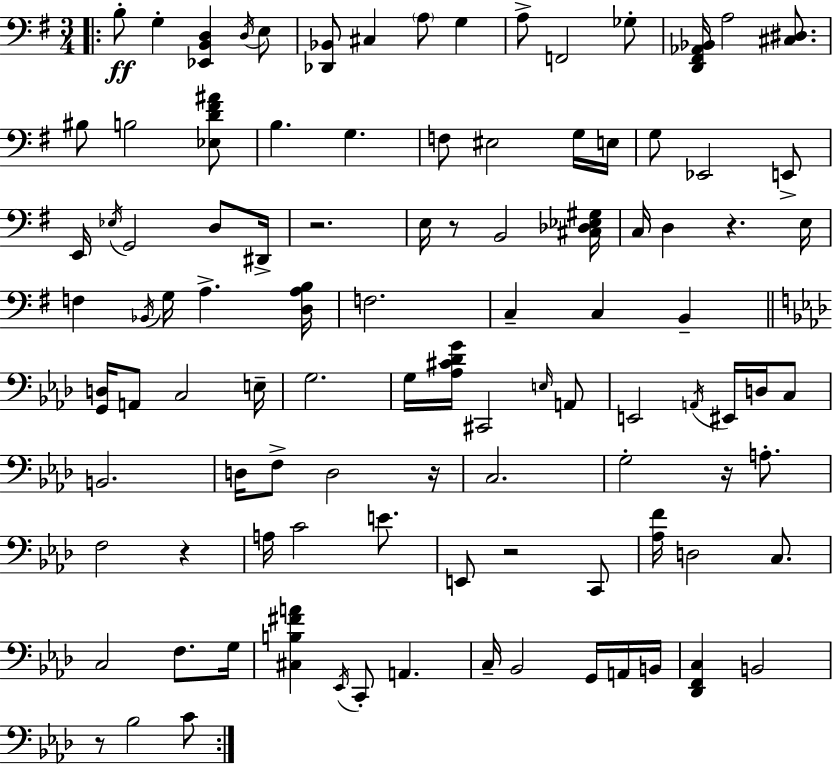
X:1
T:
M:3/4
L:1/8
K:G clef=bass
|: !ff!.B, .G,2 [_E,,B,,D,]2 {/D,/2} =E, | [_D,,_B,,] ^C,2 A, G,2 | !accent!A, =F,,4 ._G, | [D,,F,,_A,,_B,,]/2 =A,4 [^C,^D,]3/2 |
^B, =B,4 [_E,DF^A] | B,3 G,3 | =F, ^E,4 G,/2 =E,/2 | G, _E,,4 !accent!=E,, |
E,,/2 {/_E,/2} G,,4 D, !accent!^D,,/2 | z6 | E,/2 z B,,4 [^C,_D,_E,^G,]/2 | C,/2 D,2 z3 E,/2 |
=F,2 {/_B,,/2} G,/2 !accent!A,3 [D,A,=B,]/2 | =F,6 | !tenuto!C,2 C,2 !tenuto!B,,2 ||
K:Ab clef=bass
[G,,=D,]/2 =A,, C,4 !tenuto!=E,/2 | G,6 | G,/2 [A,^CDG]/2 ^C,,4 {=E,/2} =A,, | =E,,4 {/=A,,/2} ^E,,/2 =D,/2 C, |
=B,,6 | =D,/2 !accent!F, =D,4 z/2 | C,6 | .G,4 z/2 .=A,3/2 |
F,4 z2 | =A,/2 C4 =E3/2 | =E,, z4 C,, | [A,F]/2 =D,4 C,3/2 |
C,4 F,3/2 G,/2 | [^C,=B,^F=A]2 {/E,,/2} .=C,, =A,,3 | !tenuto!C,/2 B,,4 G,,/2 =A,,/2 =B,,/2 | [D,,F,,C,]2 =B,,4 |
z B,4 C :|